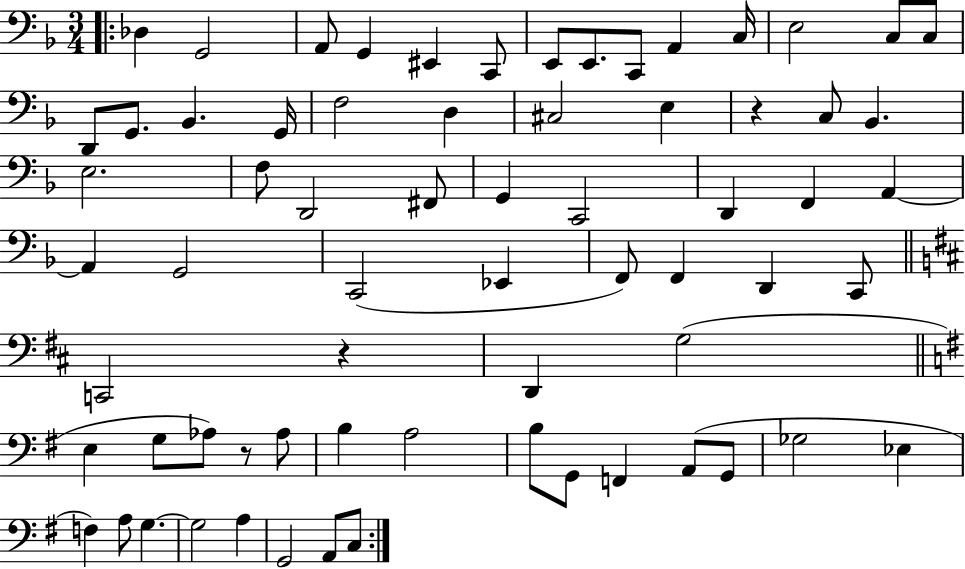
{
  \clef bass
  \numericTimeSignature
  \time 3/4
  \key f \major
  \repeat volta 2 { \bar ".|:" des4 g,2 | a,8 g,4 eis,4 c,8 | e,8 e,8. c,8 a,4 c16 | e2 c8 c8 | \break d,8 g,8. bes,4. g,16 | f2 d4 | cis2 e4 | r4 c8 bes,4. | \break e2. | f8 d,2 fis,8 | g,4 c,2 | d,4 f,4 a,4~ | \break a,4 g,2 | c,2( ees,4 | f,8) f,4 d,4 c,8 | \bar "||" \break \key d \major c,2 r4 | d,4 g2( | \bar "||" \break \key g \major e4 g8 aes8) r8 aes8 | b4 a2 | b8 g,8 f,4 a,8( g,8 | ges2 ees4 | \break f4) a8 g4.~ | g2 a4 | g,2 a,8 c8 | }
}